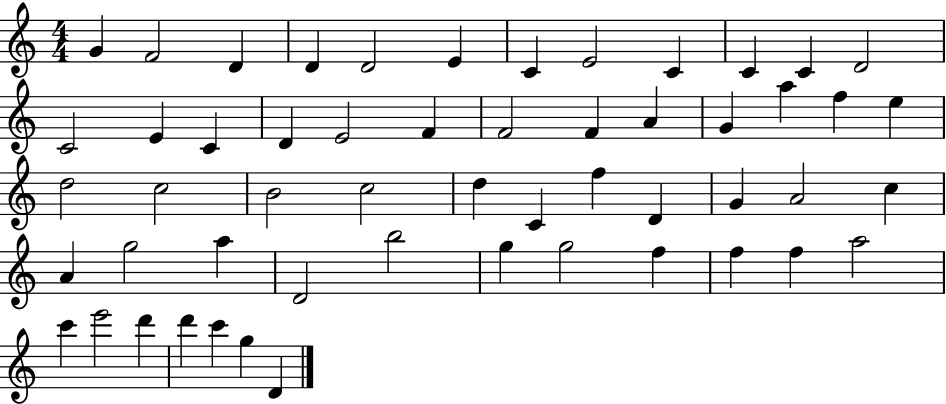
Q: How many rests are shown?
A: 0